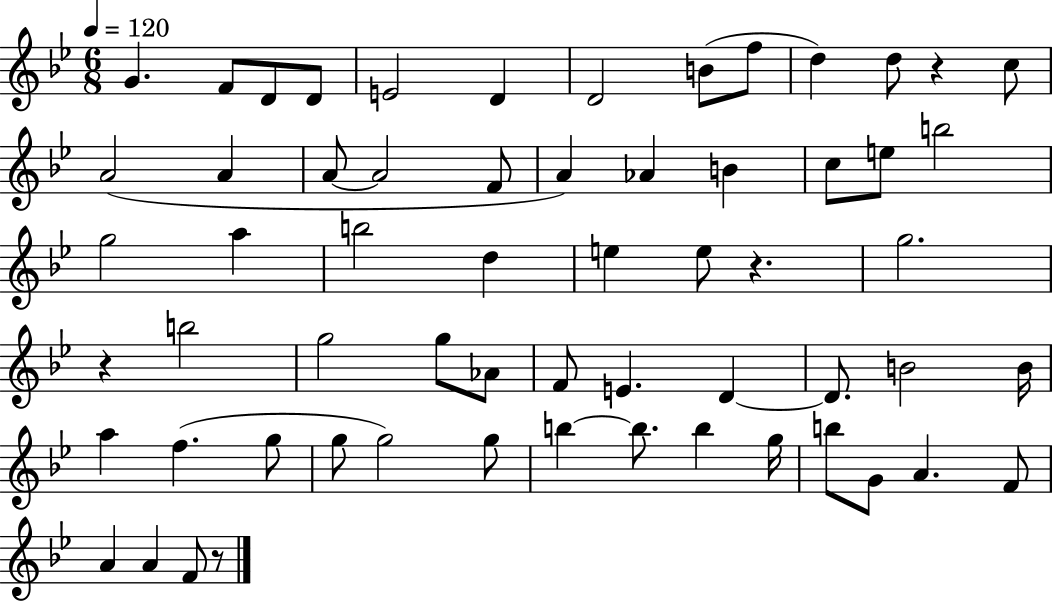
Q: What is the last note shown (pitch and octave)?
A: F4